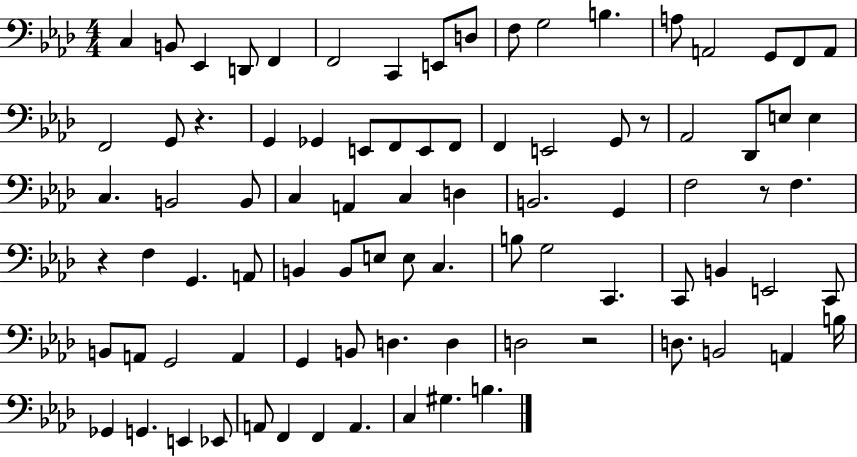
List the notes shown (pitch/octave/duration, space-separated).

C3/q B2/e Eb2/q D2/e F2/q F2/h C2/q E2/e D3/e F3/e G3/h B3/q. A3/e A2/h G2/e F2/e A2/e F2/h G2/e R/q. G2/q Gb2/q E2/e F2/e E2/e F2/e F2/q E2/h G2/e R/e Ab2/h Db2/e E3/e E3/q C3/q. B2/h B2/e C3/q A2/q C3/q D3/q B2/h. G2/q F3/h R/e F3/q. R/q F3/q G2/q. A2/e B2/q B2/e E3/e E3/e C3/q. B3/e G3/h C2/q. C2/e B2/q E2/h C2/e B2/e A2/e G2/h A2/q G2/q B2/e D3/q. D3/q D3/h R/h D3/e. B2/h A2/q B3/s Gb2/q G2/q. E2/q Eb2/e A2/e F2/q F2/q A2/q. C3/q G#3/q. B3/q.